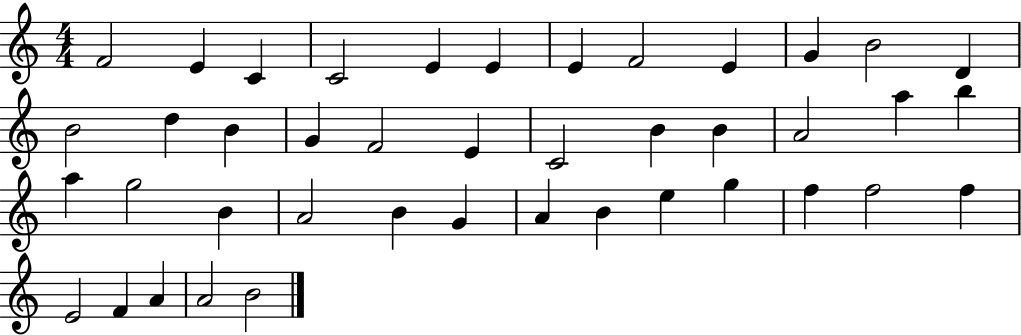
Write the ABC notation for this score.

X:1
T:
M:4/4
L:1/8
K:C
F4 E2 C2 | C4 E2 E2 | E2 F4 E2 | G2 B4 D2 |
B4 d2 B2 | G2 F4 E2 | C4 B2 B2 | A4 a2 b2 |
a2 g4 B2 | A4 B2 G2 | A2 B2 e2 g2 | f2 f4 f2 |
E4 F2 A2 | A4 B4 |]